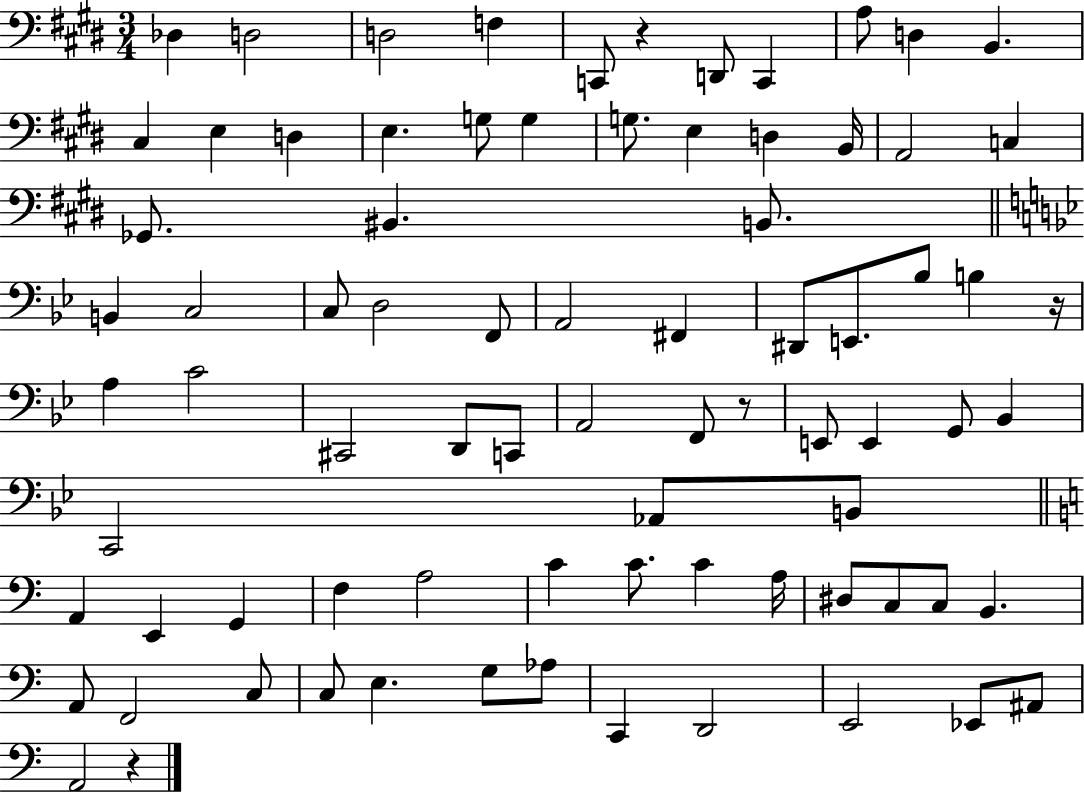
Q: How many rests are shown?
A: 4